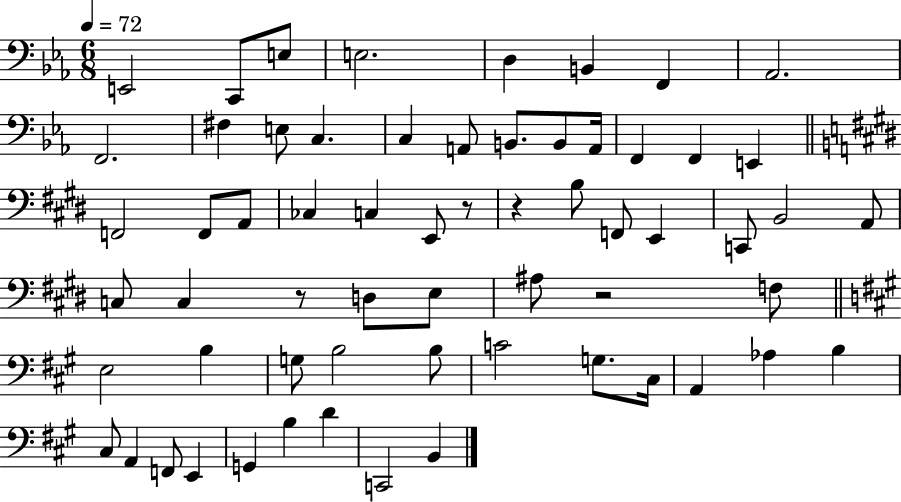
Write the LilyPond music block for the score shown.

{
  \clef bass
  \numericTimeSignature
  \time 6/8
  \key ees \major
  \tempo 4 = 72
  e,2 c,8 e8 | e2. | d4 b,4 f,4 | aes,2. | \break f,2. | fis4 e8 c4. | c4 a,8 b,8. b,8 a,16 | f,4 f,4 e,4 | \break \bar "||" \break \key e \major f,2 f,8 a,8 | ces4 c4 e,8 r8 | r4 b8 f,8 e,4 | c,8 b,2 a,8 | \break c8 c4 r8 d8 e8 | ais8 r2 f8 | \bar "||" \break \key a \major e2 b4 | g8 b2 b8 | c'2 g8. cis16 | a,4 aes4 b4 | \break cis8 a,4 f,8 e,4 | g,4 b4 d'4 | c,2 b,4 | \bar "|."
}